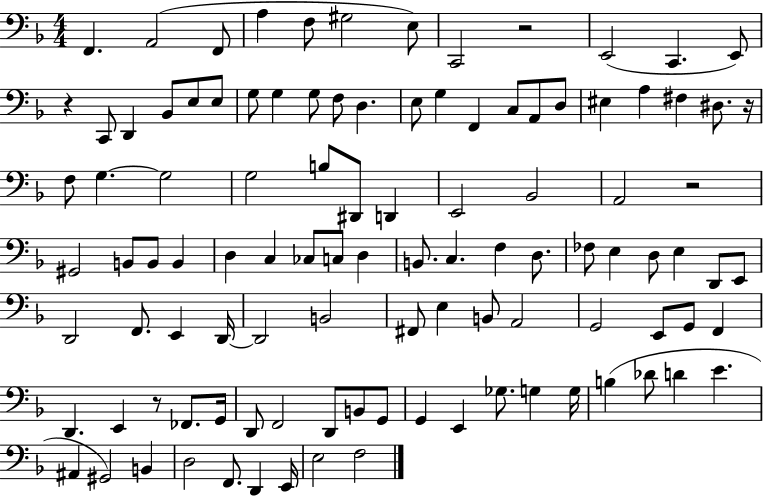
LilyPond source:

{
  \clef bass
  \numericTimeSignature
  \time 4/4
  \key f \major
  f,4. a,2( f,8 | a4 f8 gis2 e8) | c,2 r2 | e,2( c,4. e,8) | \break r4 c,8 d,4 bes,8 e8 e8 | g8 g4 g8 f8 d4. | e8 g4 f,4 c8 a,8 d8 | eis4 a4 fis4 dis8. r16 | \break f8 g4.~ g2 | g2 b8 dis,8 d,4 | e,2 bes,2 | a,2 r2 | \break gis,2 b,8 b,8 b,4 | d4 c4 ces8 c8 d4 | b,8. c4. f4 d8. | fes8 e4 d8 e4 d,8 e,8 | \break d,2 f,8. e,4 d,16~ | d,2 b,2 | fis,8 e4 b,8 a,2 | g,2 e,8 g,8 f,4 | \break d,4. e,4 r8 fes,8. g,16 | d,8 f,2 d,8 b,8 g,8 | g,4 e,4 ges8. g4 g16 | b4( des'8 d'4 e'4. | \break ais,4 gis,2) b,4 | d2 f,8. d,4 e,16 | e2 f2 | \bar "|."
}